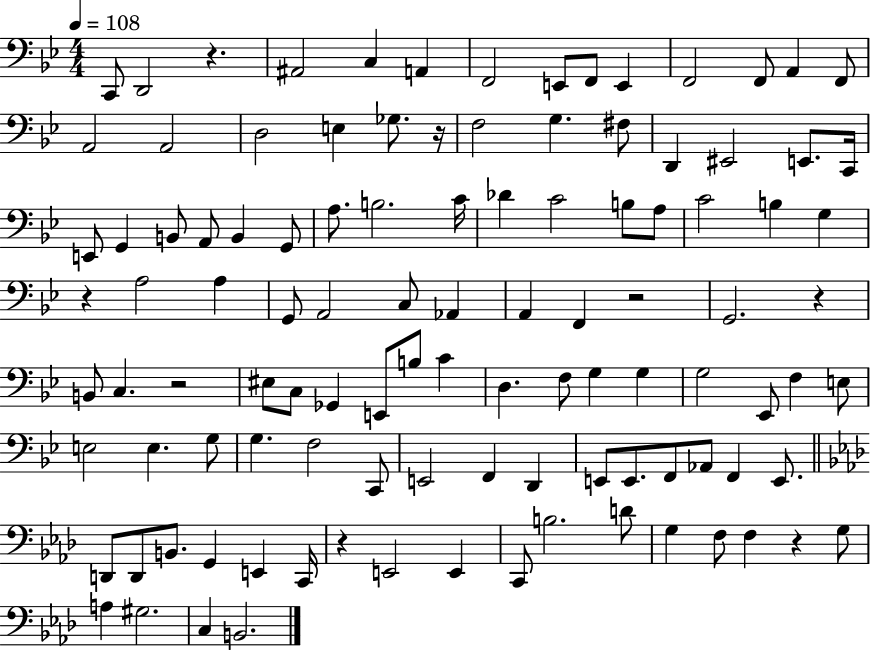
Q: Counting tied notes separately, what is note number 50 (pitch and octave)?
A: G2